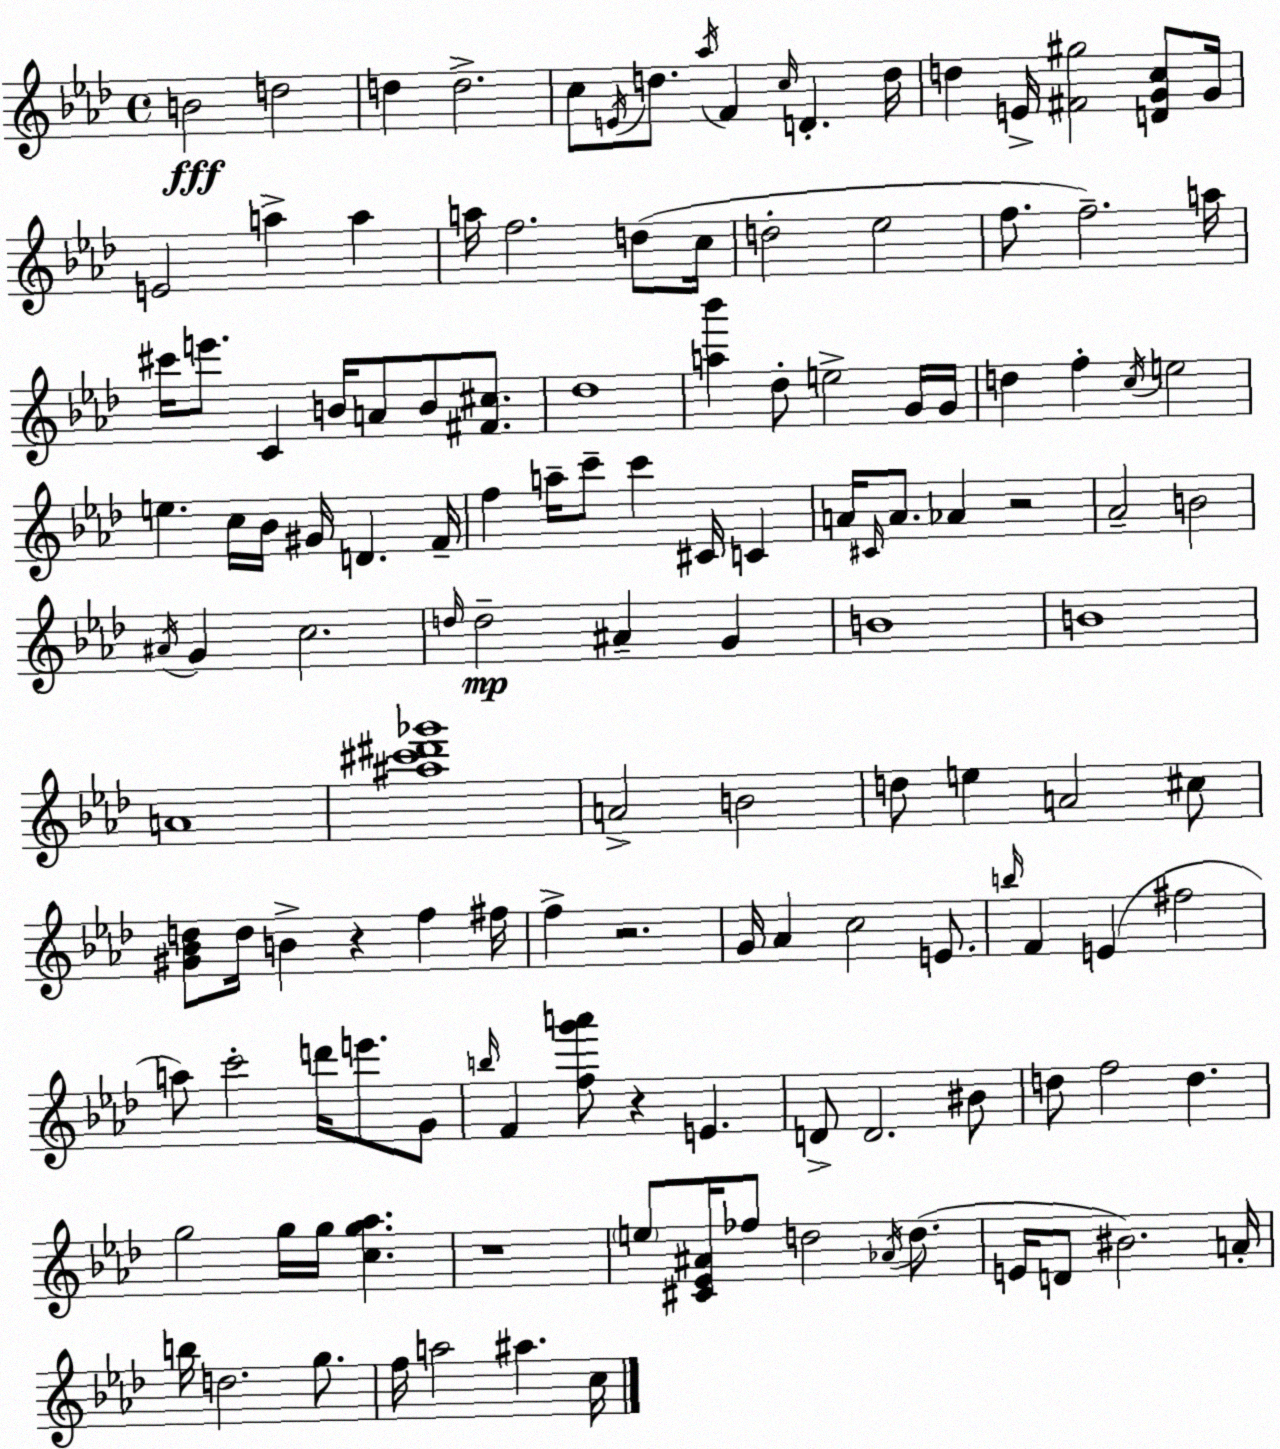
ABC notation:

X:1
T:
M:C
L:1/8
K:Fm
!fff!=B4 =d4 | =d2 !accent!=d6 | c {/=E/2} =d3/2 {/a/2} F2 {c/2} .=D3 =d/2 | =d2 !accent!=E/2 [^F^g]4 [=D=Gc] =G/2 |
=E4 !accent!=a2 =a2 | =a/2 f6 (=d c/2 | .=d4 e4 | f3/2 !tenuto!f6) =a/2 |
^c'/2 =e'3/2 =C2 =B/2 =A =B [^F^c]3/2 | d8 | [=ab']2 .d !accent!=e4 G/2 G/2 | =d2 .f2 {/c/2} =e4 |
=e3 c/2 B/2 ^G/2 =D3 !tenuto!F/2 | f2 !tenuto!=a/2 !tenuto!c' c'2 ^C/2 =C2 | =A/2 {^C/2} =A3/2 _A2 z4 | !tenuto!A4 =B4 |
{/^A/2} G2 c6 | {=d/2} !mp!!tenuto!=d4 !tenuto!^A2 G2 | =B8 | =B8 |
=A8 | [^a^c'^d'_g']8 | !accent!=A4 =B4 | =d =e2 =A4 ^c |
[^GB=d] =d/2 !accent!=B2 z2 f2 ^f/2 | !accent!f2 z6 | G/2 A2 c4 =E3/2 | {=b/2} F2 (=E2 ^f4 |
=a) .c'4 =d'/2 =e'3/2 G | {=b/2} F2 [fg'=a'] z2 =E3 | !accent!=D =D6 ^B | =d f4 =d3 |
g4 g/2 g/2 [cga]3 | z8 | =e [^C_E^A]/2 _f =d4 {/_A/2} (=d3/2 | =E/2 =D ^B6) .=A/2 |
=b/2 =d6 g3/2 | f/2 =a4 ^a3 c/2 |]